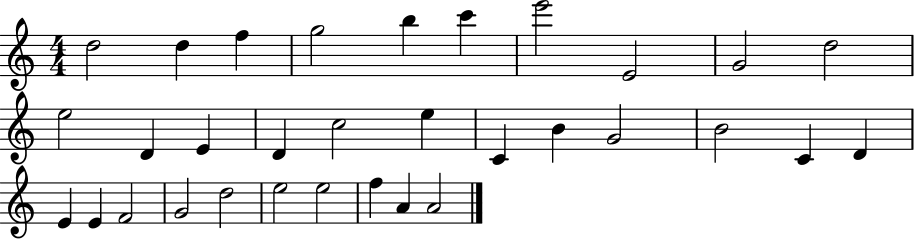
D5/h D5/q F5/q G5/h B5/q C6/q E6/h E4/h G4/h D5/h E5/h D4/q E4/q D4/q C5/h E5/q C4/q B4/q G4/h B4/h C4/q D4/q E4/q E4/q F4/h G4/h D5/h E5/h E5/h F5/q A4/q A4/h